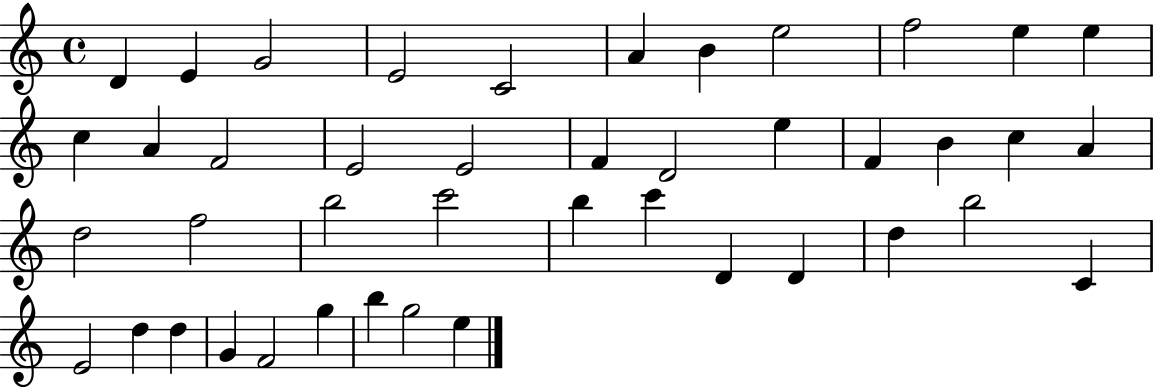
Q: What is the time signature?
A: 4/4